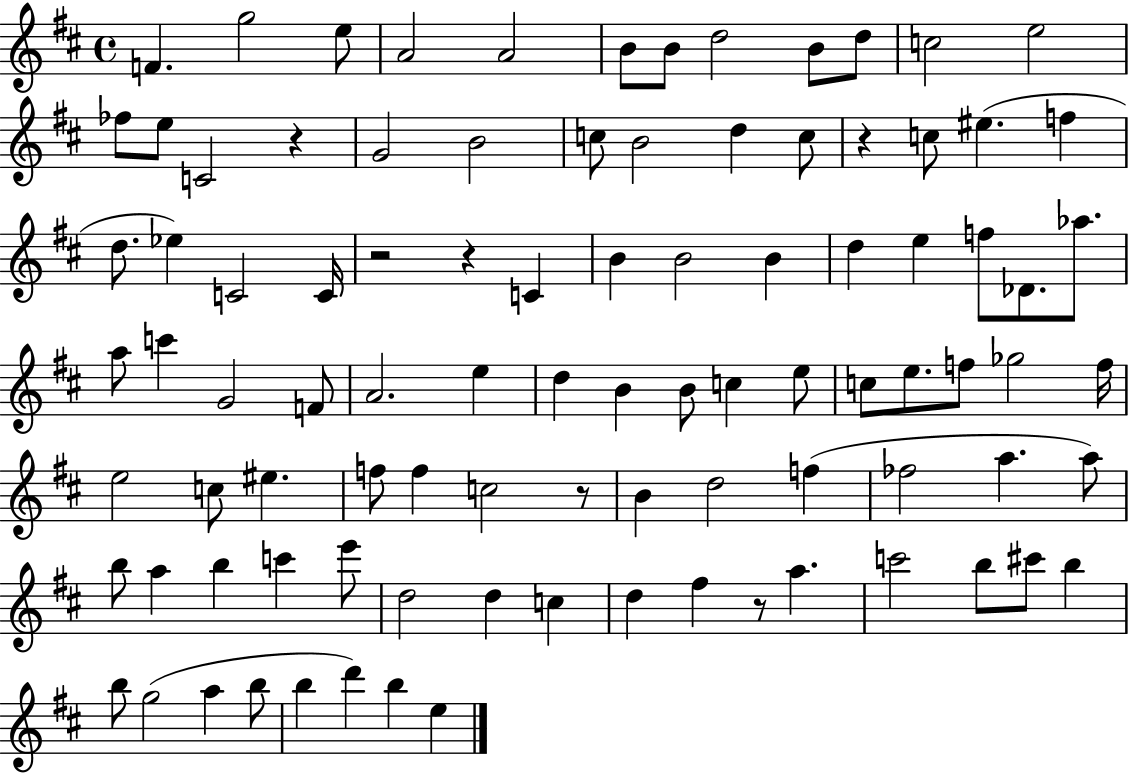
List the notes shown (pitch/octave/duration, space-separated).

F4/q. G5/h E5/e A4/h A4/h B4/e B4/e D5/h B4/e D5/e C5/h E5/h Fb5/e E5/e C4/h R/q G4/h B4/h C5/e B4/h D5/q C5/e R/q C5/e E#5/q. F5/q D5/e. Eb5/q C4/h C4/s R/h R/q C4/q B4/q B4/h B4/q D5/q E5/q F5/e Db4/e. Ab5/e. A5/e C6/q G4/h F4/e A4/h. E5/q D5/q B4/q B4/e C5/q E5/e C5/e E5/e. F5/e Gb5/h F5/s E5/h C5/e E#5/q. F5/e F5/q C5/h R/e B4/q D5/h F5/q Fb5/h A5/q. A5/e B5/e A5/q B5/q C6/q E6/e D5/h D5/q C5/q D5/q F#5/q R/e A5/q. C6/h B5/e C#6/e B5/q B5/e G5/h A5/q B5/e B5/q D6/q B5/q E5/q